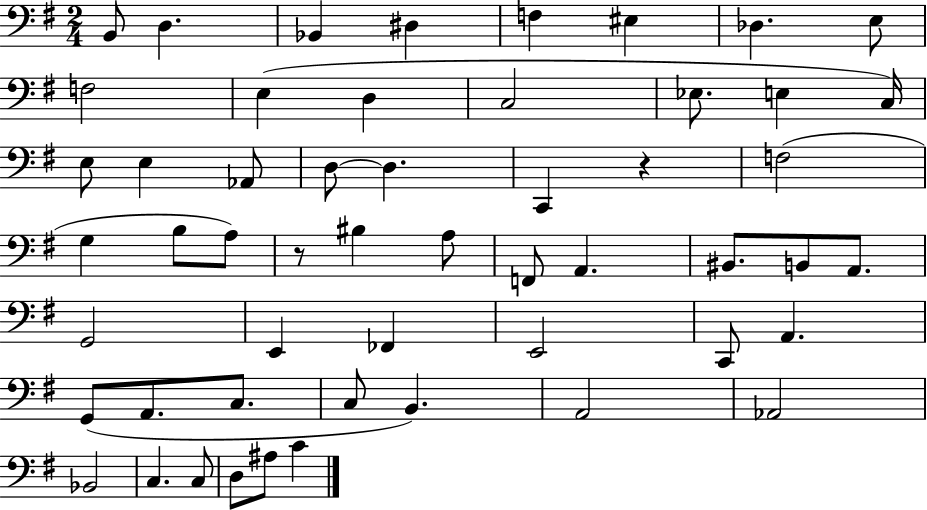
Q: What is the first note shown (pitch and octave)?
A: B2